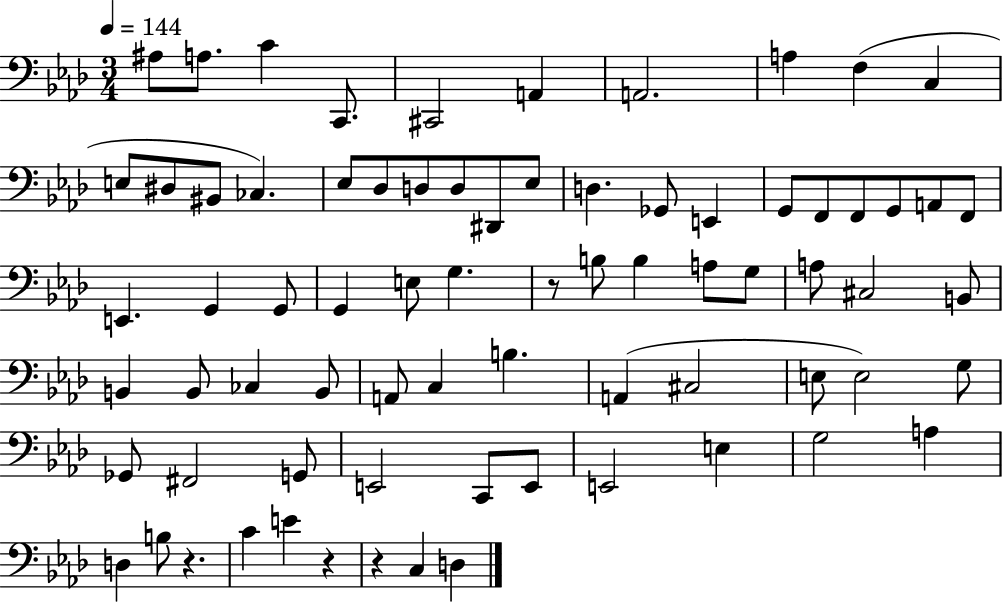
{
  \clef bass
  \numericTimeSignature
  \time 3/4
  \key aes \major
  \tempo 4 = 144
  ais8 a8. c'4 c,8. | cis,2 a,4 | a,2. | a4 f4( c4 | \break e8 dis8 bis,8 ces4.) | ees8 des8 d8 d8 dis,8 ees8 | d4. ges,8 e,4 | g,8 f,8 f,8 g,8 a,8 f,8 | \break e,4. g,4 g,8 | g,4 e8 g4. | r8 b8 b4 a8 g8 | a8 cis2 b,8 | \break b,4 b,8 ces4 b,8 | a,8 c4 b4. | a,4( cis2 | e8 e2) g8 | \break ges,8 fis,2 g,8 | e,2 c,8 e,8 | e,2 e4 | g2 a4 | \break d4 b8 r4. | c'4 e'4 r4 | r4 c4 d4 | \bar "|."
}